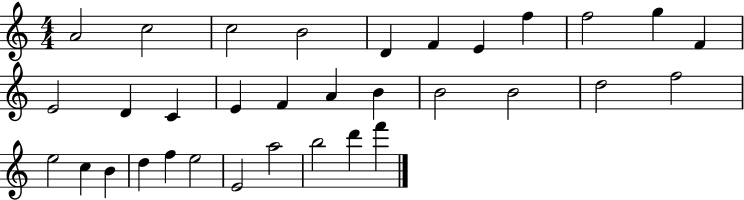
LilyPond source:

{
  \clef treble
  \numericTimeSignature
  \time 4/4
  \key c \major
  a'2 c''2 | c''2 b'2 | d'4 f'4 e'4 f''4 | f''2 g''4 f'4 | \break e'2 d'4 c'4 | e'4 f'4 a'4 b'4 | b'2 b'2 | d''2 f''2 | \break e''2 c''4 b'4 | d''4 f''4 e''2 | e'2 a''2 | b''2 d'''4 f'''4 | \break \bar "|."
}